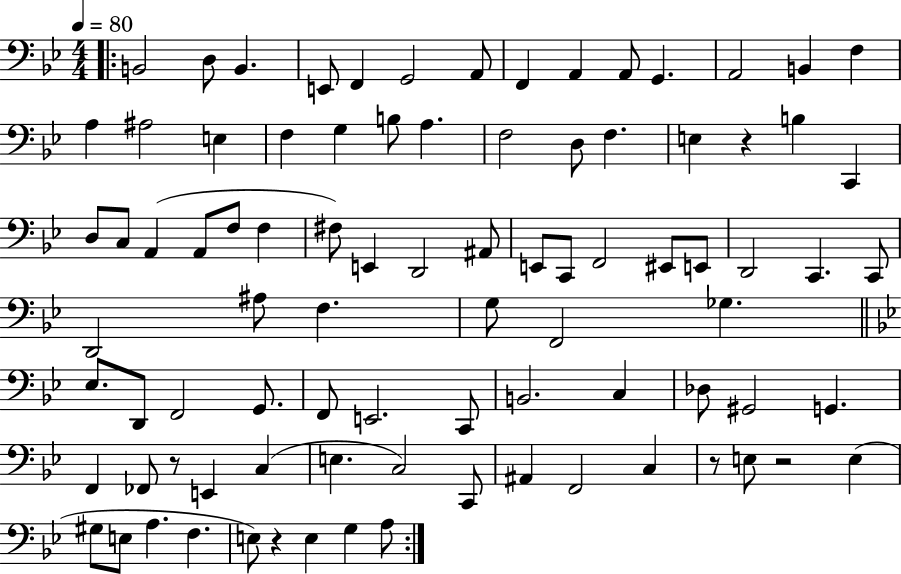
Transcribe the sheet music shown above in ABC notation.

X:1
T:
M:4/4
L:1/8
Q:1/4=80
K:Bb clef=bass
|: =B,,4 D, =B,,3 | =E,, F,,2 G,,4 A,, | F,,2 A,,2 A,, G,,3 | A,,4 =B,,2 F,2 |
A,2 ^A,4 =E,2 | F,2 G,2 =B, A,3 | F,4 D, F,3 | =E,2 z2 =B,2 C,,2 |
D, C, (A,,2 A,, F, F,2 | ^F,) =E,,2 D,,4 ^A,, | =E,, C,, F,,4 ^E,, =E,, | D,,4 C,,3 C,, |
D,,4 ^A, F,3 | G, F,,4 _G,3 ||
K:Gm clef=bass
E,3/2 D,, F,,4 G,,3/2 | F,, =E,,6 C,, | =B,,6 C,2 | _D, ^G,,4 =G,,3 |
F,,2 _F,, z =E,,2 (C,2 | =E,3 C,4) C,, | ^A,,2 F,,4 C,2 | z =E, z4 (=E,2 |
^G, =E, A,3 F,3 | =E,) z2 =E,2 G,2 A, :|